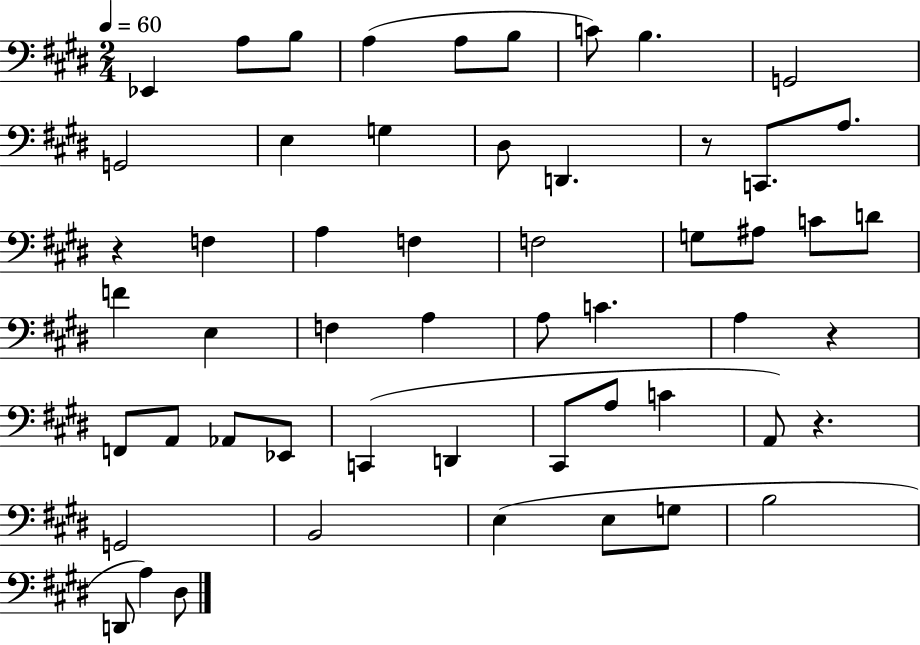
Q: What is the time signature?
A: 2/4